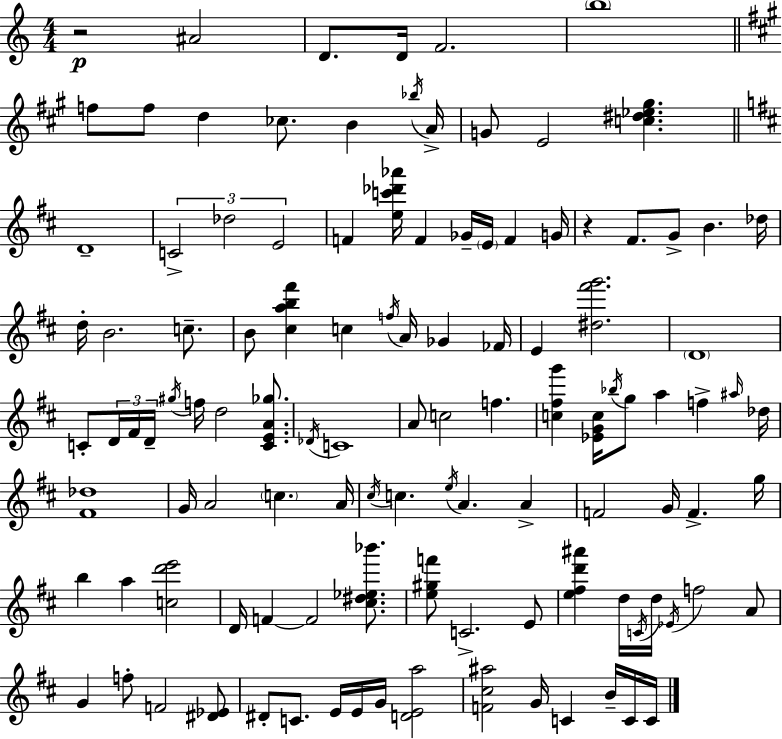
{
  \clef treble
  \numericTimeSignature
  \time 4/4
  \key c \major
  r2\p ais'2 | d'8. d'16 f'2. | \parenthesize b''1 | \bar "||" \break \key a \major f''8 f''8 d''4 ces''8. b'4 \acciaccatura { bes''16 } a'16-> | g'8 e'2 <c'' dis'' ees'' gis''>4. | \bar "||" \break \key d \major d'1-- | \tuplet 3/2 { c'2-> des''2 e'2 } | f'4 <e'' c''' des''' aes'''>16 f'4 ges'16-- \parenthesize e'16 f'4 g'16 | r4 fis'8. g'8-> b'4. des''16 | \break d''16-. b'2. c''8.-- | b'8 <cis'' a'' b'' fis'''>4 c''4 \acciaccatura { f''16 } a'16 ges'4 fes'16 | e'4 <dis'' fis''' g'''>2. | \parenthesize d'1 | \break c'8-. \tuplet 3/2 { d'16 fis'16 d'16-- } \acciaccatura { gis''16 } f''16 d''2 <c' e' a' ges''>8. | \acciaccatura { des'16 } c'1 | a'8 c''2 f''4. | <c'' fis'' g'''>4 <ees' g' c''>16 \acciaccatura { bes''16 } g''8 a''4 f''4-> \grace { ais''16 } des''16 | \break <fis' des''>1 | g'16 a'2 \parenthesize c''4. a'16 | \acciaccatura { cis''16 } c''4. \acciaccatura { e''16 } a'4. a'4-> | f'2 g'16 f'4.-> g''16 | \break b''4 a''4 <c'' d''' e'''>2 | d'16 f'4~ f'2 <cis'' dis'' ees'' bes'''>8. | <e'' gis'' f'''>8 c'2.-> e'8 | <e'' fis'' d''' ais'''>4 d''16 \acciaccatura { c'16 } d''16 \acciaccatura { ees'16 } f''2 a'8 | \break g'4 f''8-. f'2 <dis' ees'>8 | dis'8-. c'8. e'16 e'16 g'16 <d' e' a''>2 | <f' cis'' ais''>2 g'16 c'4 b'16-- c'16 c'16 | \bar "|."
}